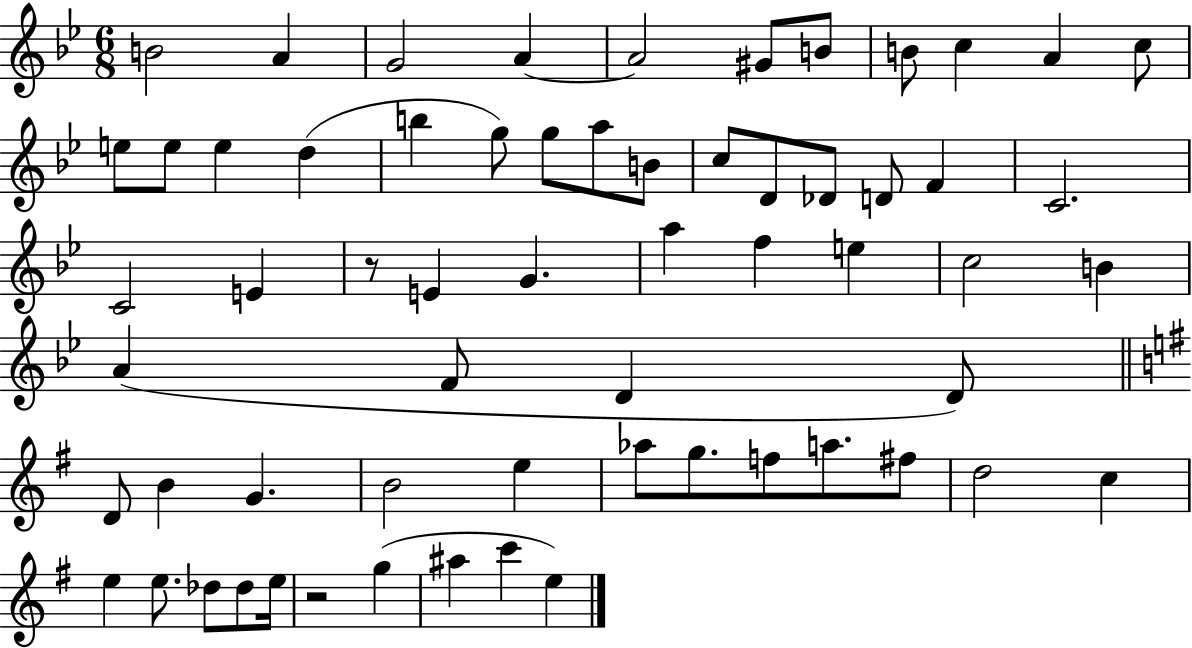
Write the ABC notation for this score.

X:1
T:
M:6/8
L:1/8
K:Bb
=B4 A2 | G4 A2- | A4 ^G =B | =B c2 A2 c |
=e =e =e2 (d2 | =b2 g) g a =B | c D _D =D F2 | C6 |
C4 =E2 | z =E2 G3 | a2 f2 =e2 | c4 =B2 |
(A2 F D2 D) ||
K:G
D B2 G3 | B4 e2 | _a g3/2 =f =a3/2 ^f | d4 c2 |
e2 e3/2 _d _d e/2 | z4 (g2 | ^a2 c'2 e2) |]